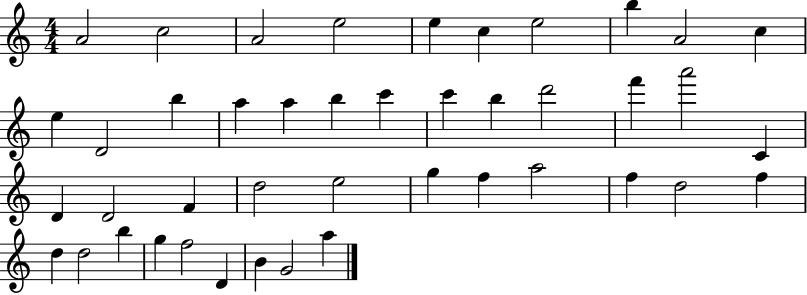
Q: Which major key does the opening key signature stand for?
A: C major